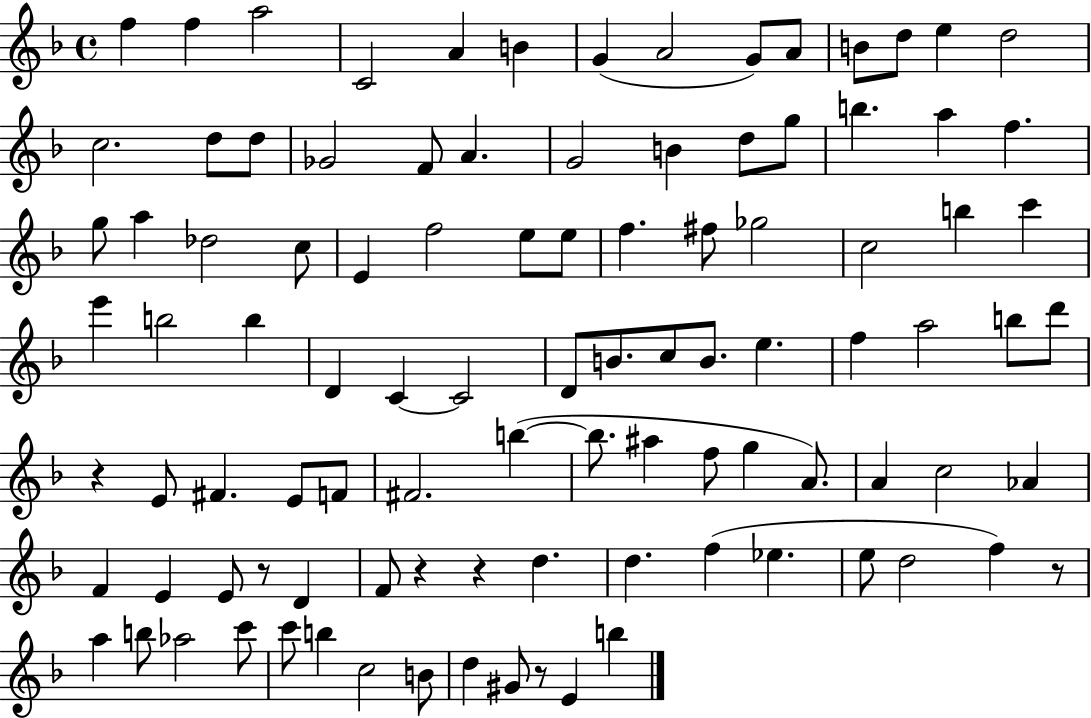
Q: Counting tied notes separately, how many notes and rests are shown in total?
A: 100